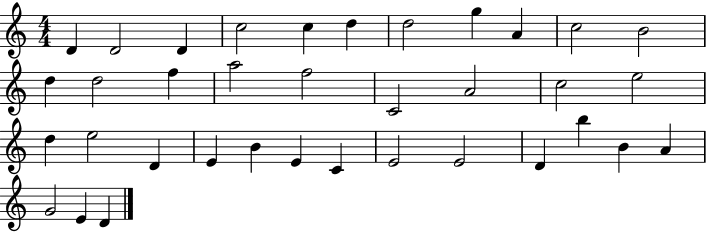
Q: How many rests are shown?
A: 0